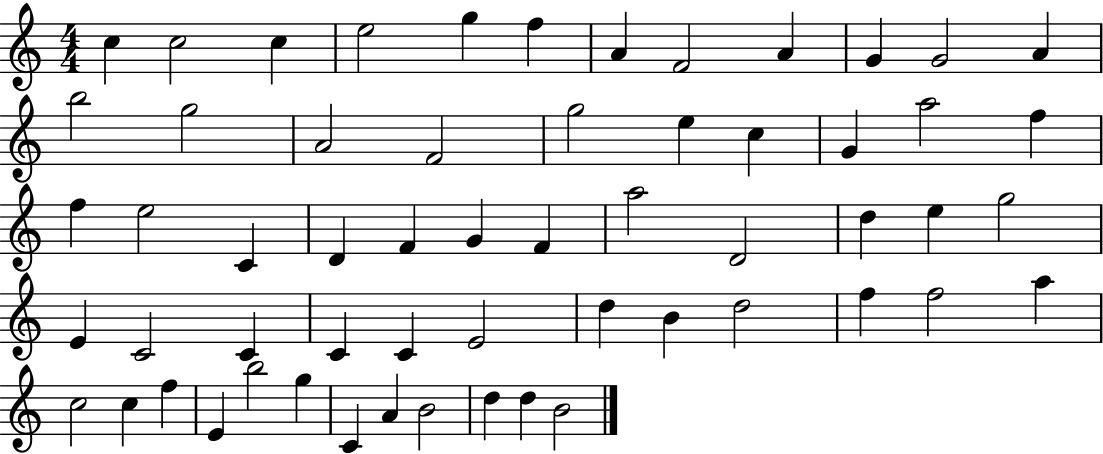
X:1
T:
M:4/4
L:1/8
K:C
c2 c4 c2 | e4 g2 f2 | A2 F4 A2 | G2 G4 A2 |
b4 g4 | A4 F4 | g4 e2 c2 | G2 a4 f2 |
f2 e4 C2 | D2 F2 G2 F2 | a4 D4 | d2 e2 g4 |
E2 C4 C2 | C2 C2 E4 | d2 B2 d4 | f2 f4 a2 |
c4 c2 f2 | E2 b4 g2 | C2 A2 B4 | d2 d2 B4 |]